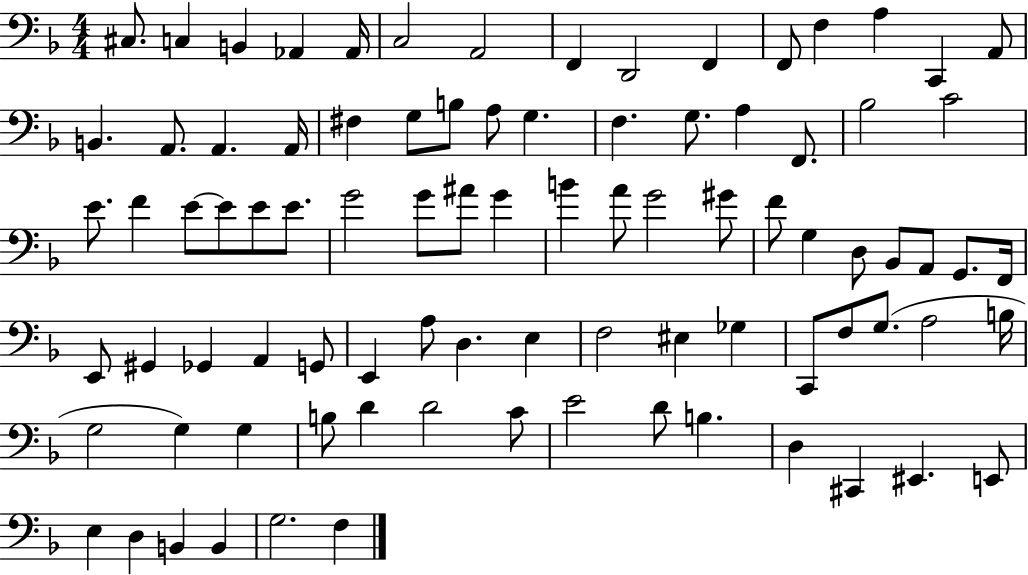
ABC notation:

X:1
T:
M:4/4
L:1/8
K:F clef=bass
^C,3/2 =C,2 =B,,2 _A,,2 _A,,/2 | C,4 A,,4 | F,,2 D,,4 F,,2 | F,, F,2 A,2 C,,2 A,, |
=B,,3 A,,3/2 A,,3 A,,/2 | ^F,2 G, =B, A, G,3 | F,3 G,3/2 A,2 F,,3/2 | B,4 C4 |
E3/2 F2 E- E E E3/2 | G4 G ^A G2 | =B2 A G4 ^G | F G,2 D, B,, A,, G,,3/2 F,,/2 |
E,, ^G,,2 _G,,2 A,,2 =G,, | E,,2 A, D,3 E,2 | F,4 ^E,2 _G,2 | C,, F, (G,3/2 A,4 =B,/2 |
G,4 G,2) G,2 | =B, D2 D4 C | E4 D =B,3 | D,2 ^C,,2 ^E,,3 =E,, |
E,2 D,2 =B,,2 =B,,2 | G,6 F,2 |]